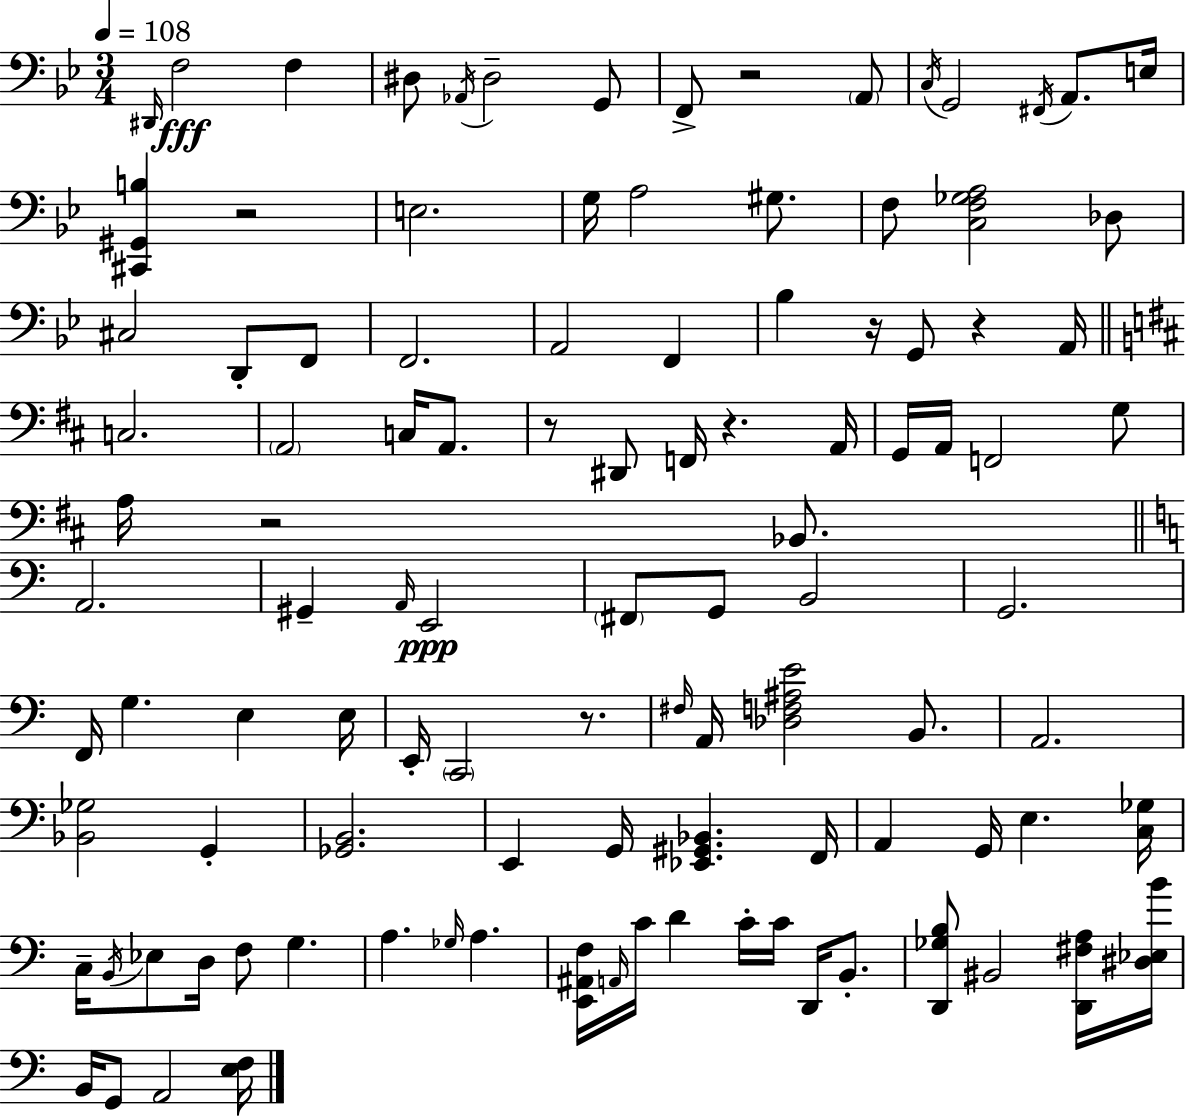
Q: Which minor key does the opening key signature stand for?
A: G minor